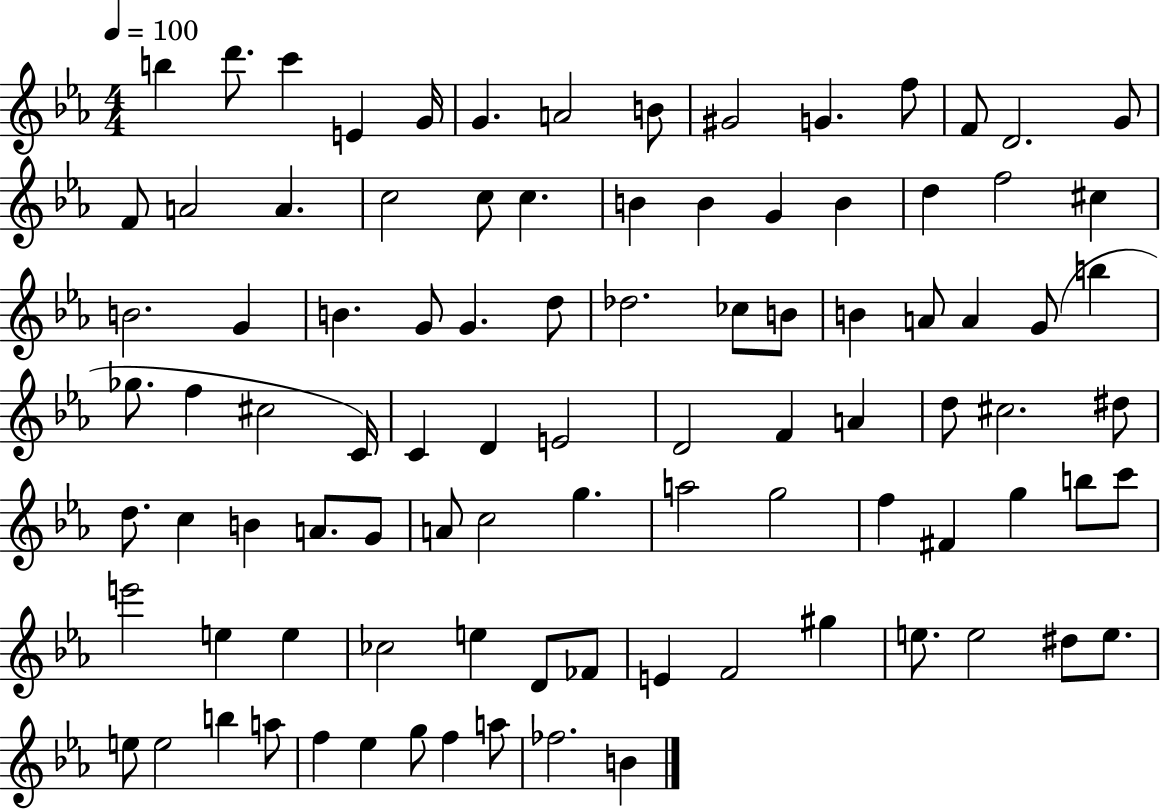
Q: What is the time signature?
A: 4/4